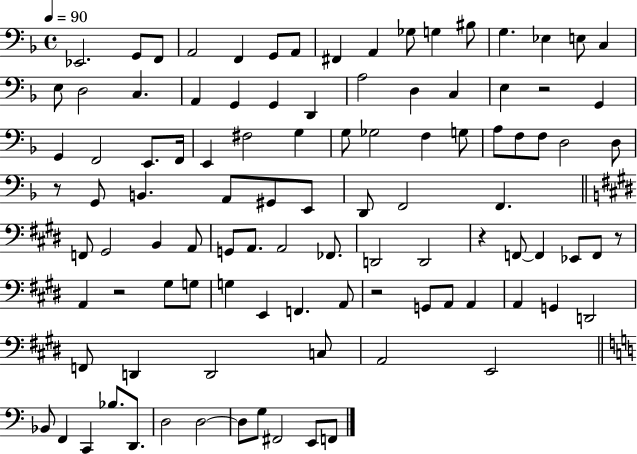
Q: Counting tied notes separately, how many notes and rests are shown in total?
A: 103